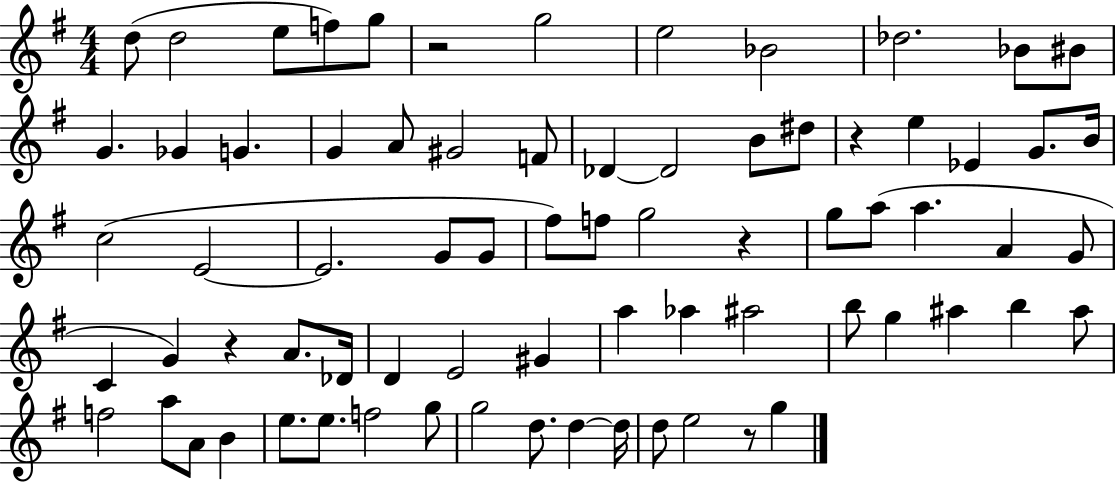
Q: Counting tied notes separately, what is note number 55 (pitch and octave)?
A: F5